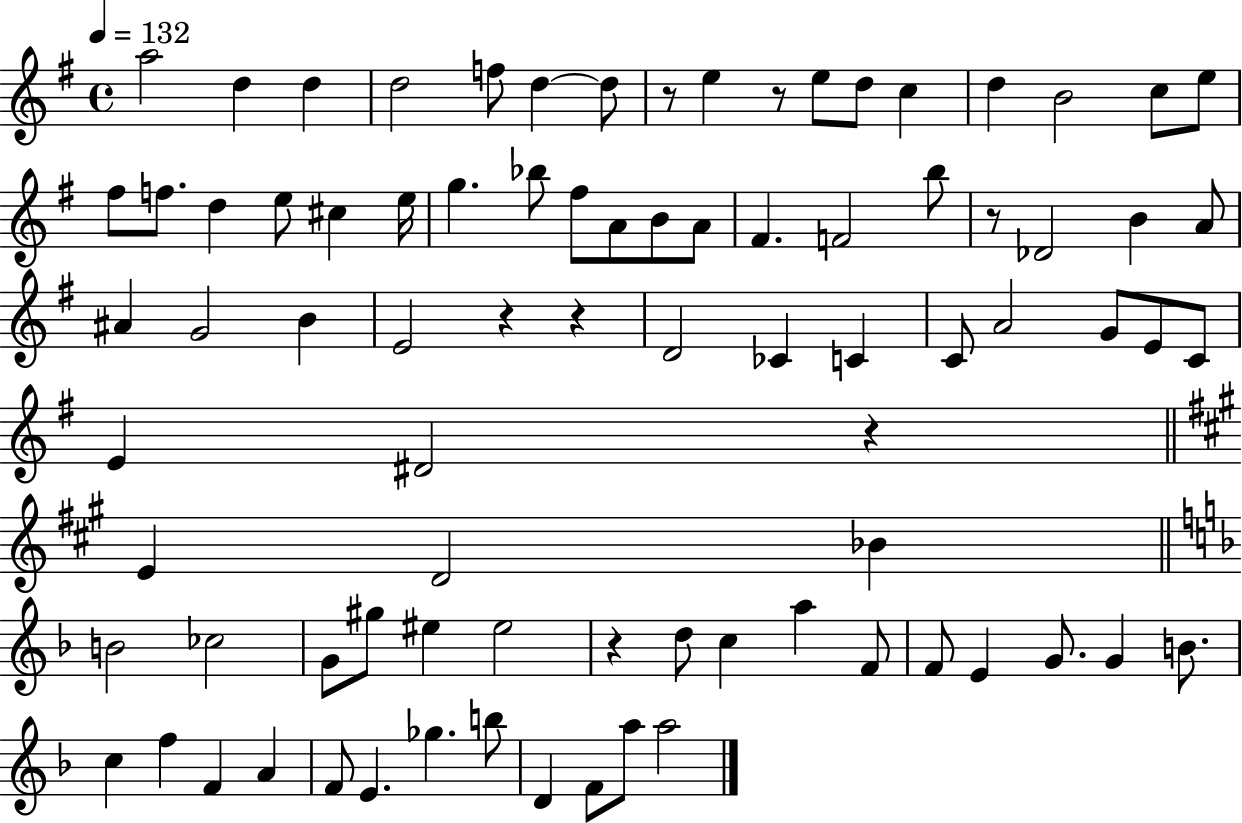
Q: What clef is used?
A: treble